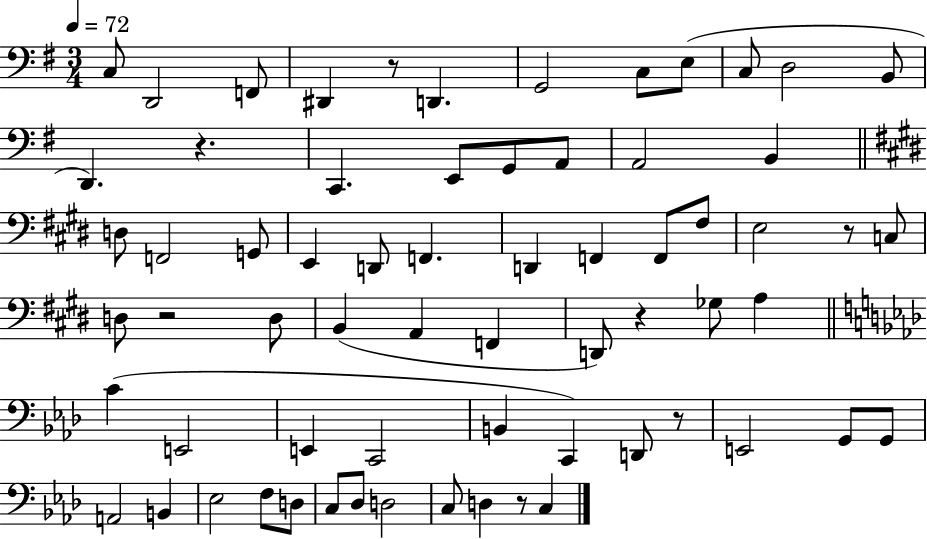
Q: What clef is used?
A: bass